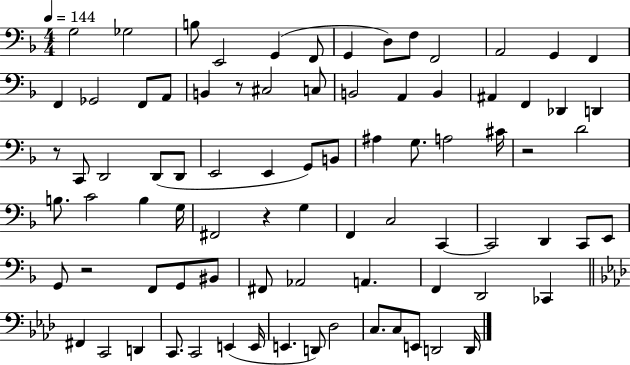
G3/h Gb3/h B3/e E2/h G2/q F2/e G2/q D3/e F3/e F2/h A2/h G2/q F2/q F2/q Gb2/h F2/e A2/e B2/q R/e C#3/h C3/e B2/h A2/q B2/q A#2/q F2/q Db2/q D2/q R/e C2/e D2/h D2/e D2/e E2/h E2/q G2/e B2/e A#3/q G3/e. A3/h C#4/s R/h D4/h B3/e. C4/h B3/q G3/s F#2/h R/q G3/q F2/q C3/h C2/q C2/h D2/q C2/e E2/e G2/e R/h F2/e G2/e B#2/e F#2/e Ab2/h A2/q. F2/q D2/h Cb2/q F#2/q C2/h D2/q C2/e. C2/h E2/q E2/s E2/q. D2/e Db3/h C3/e. C3/e E2/e D2/h D2/s